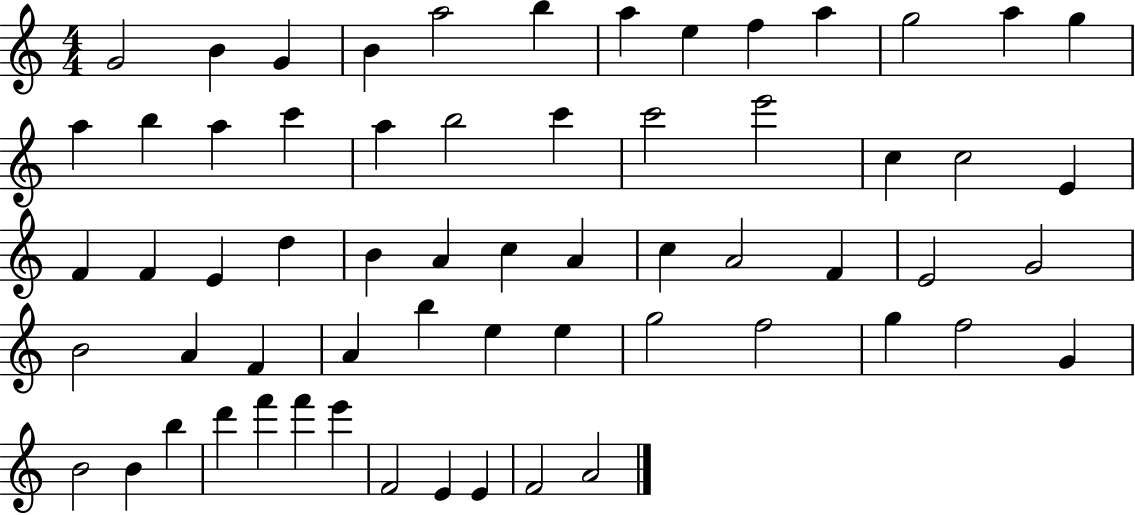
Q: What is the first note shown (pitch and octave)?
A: G4